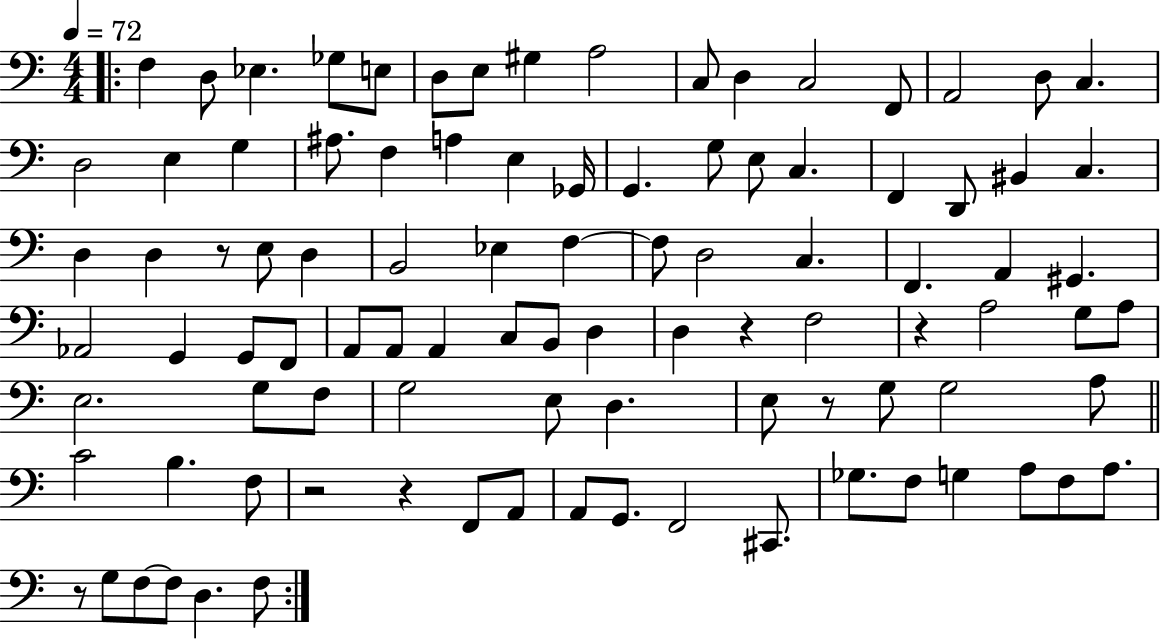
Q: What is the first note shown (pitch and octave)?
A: F3